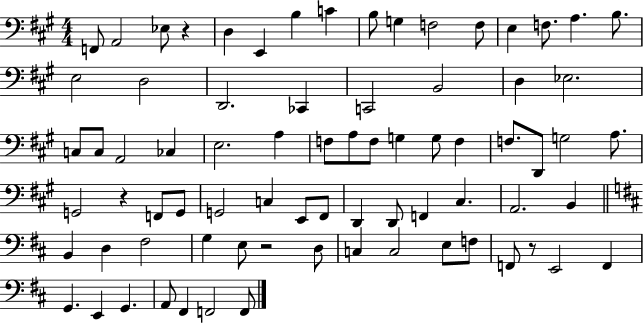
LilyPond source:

{
  \clef bass
  \numericTimeSignature
  \time 4/4
  \key a \major
  f,8 a,2 ees8 r4 | d4 e,4 b4 c'4 | b8 g4 f2 f8 | e4 f8. a4. b8. | \break e2 d2 | d,2. ces,4 | c,2 b,2 | d4 ees2. | \break c8 c8 a,2 ces4 | e2. a4 | f8 a8 f8 g4 g8 f4 | f8. d,8 g2 a8. | \break g,2 r4 f,8 g,8 | g,2 c4 e,8 fis,8 | d,4 d,8 f,4 cis4. | a,2. b,4 | \break \bar "||" \break \key d \major b,4 d4 fis2 | g4 e8 r2 d8 | c4 c2 e8 f8 | f,8 r8 e,2 f,4 | \break g,4. e,4 g,4. | a,8 fis,4 f,2 f,8 | \bar "|."
}